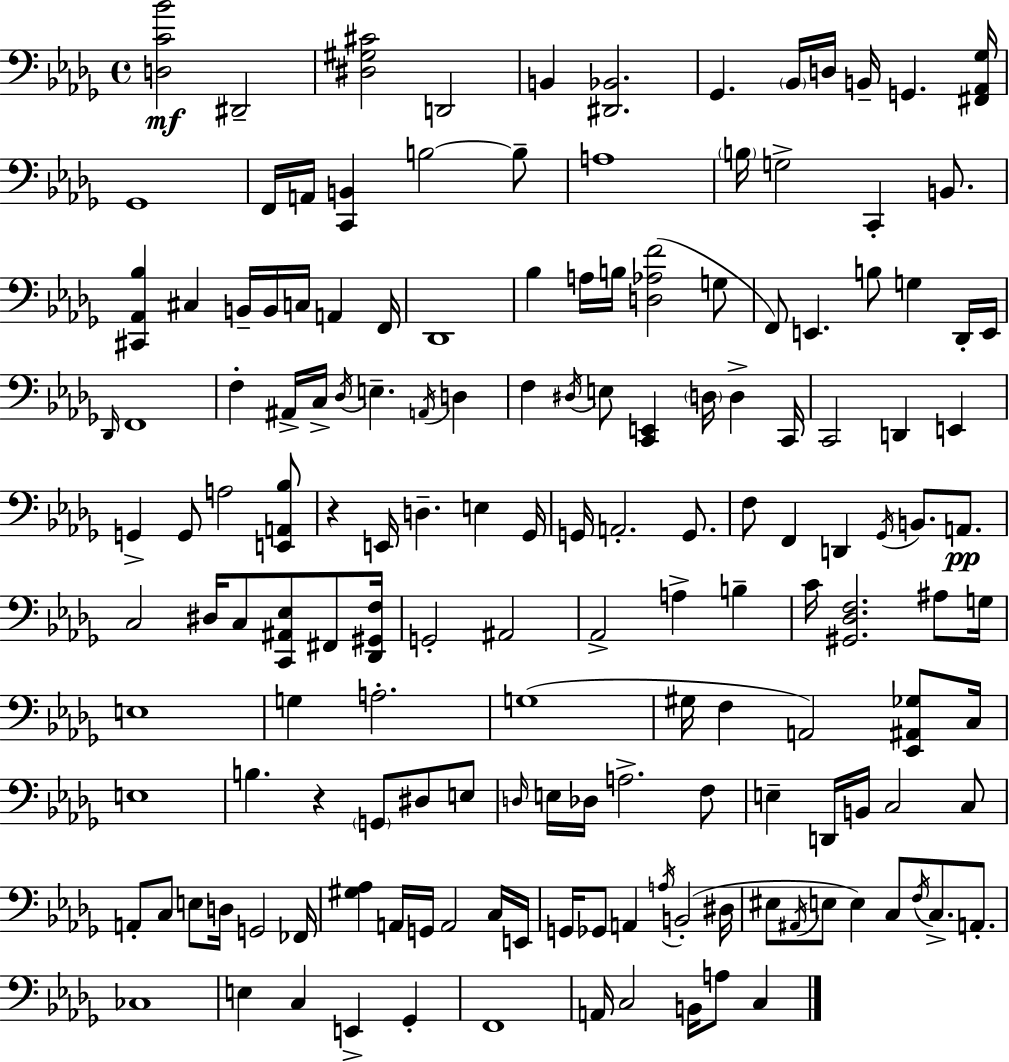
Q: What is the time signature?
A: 4/4